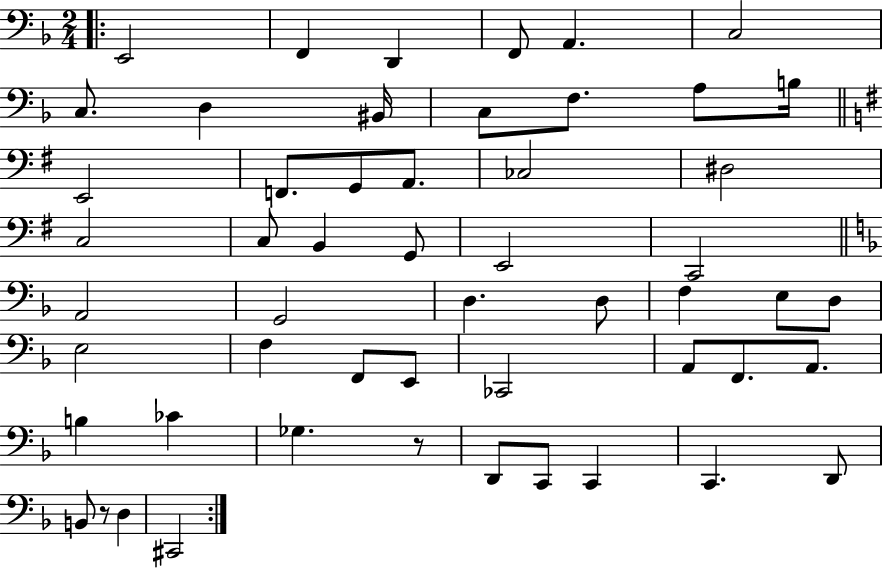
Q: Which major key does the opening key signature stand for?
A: F major